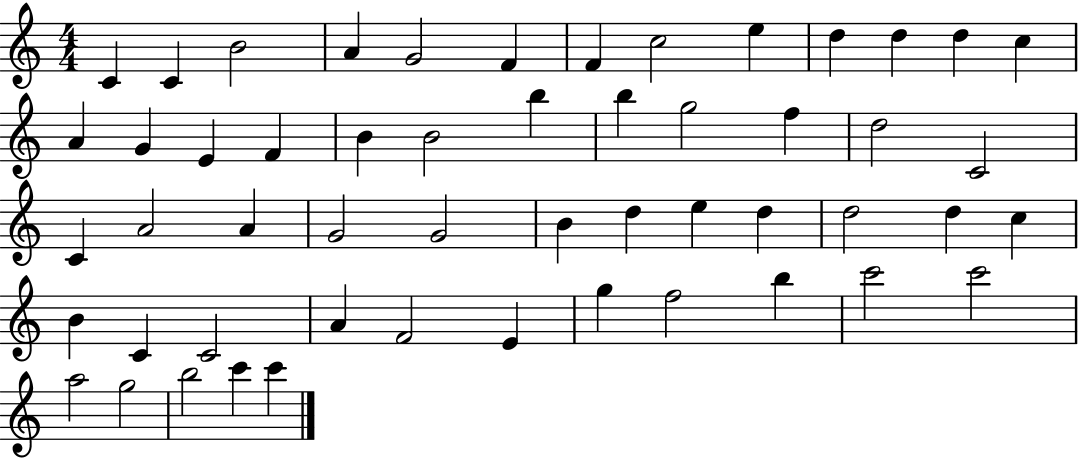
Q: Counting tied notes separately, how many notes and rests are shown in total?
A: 53